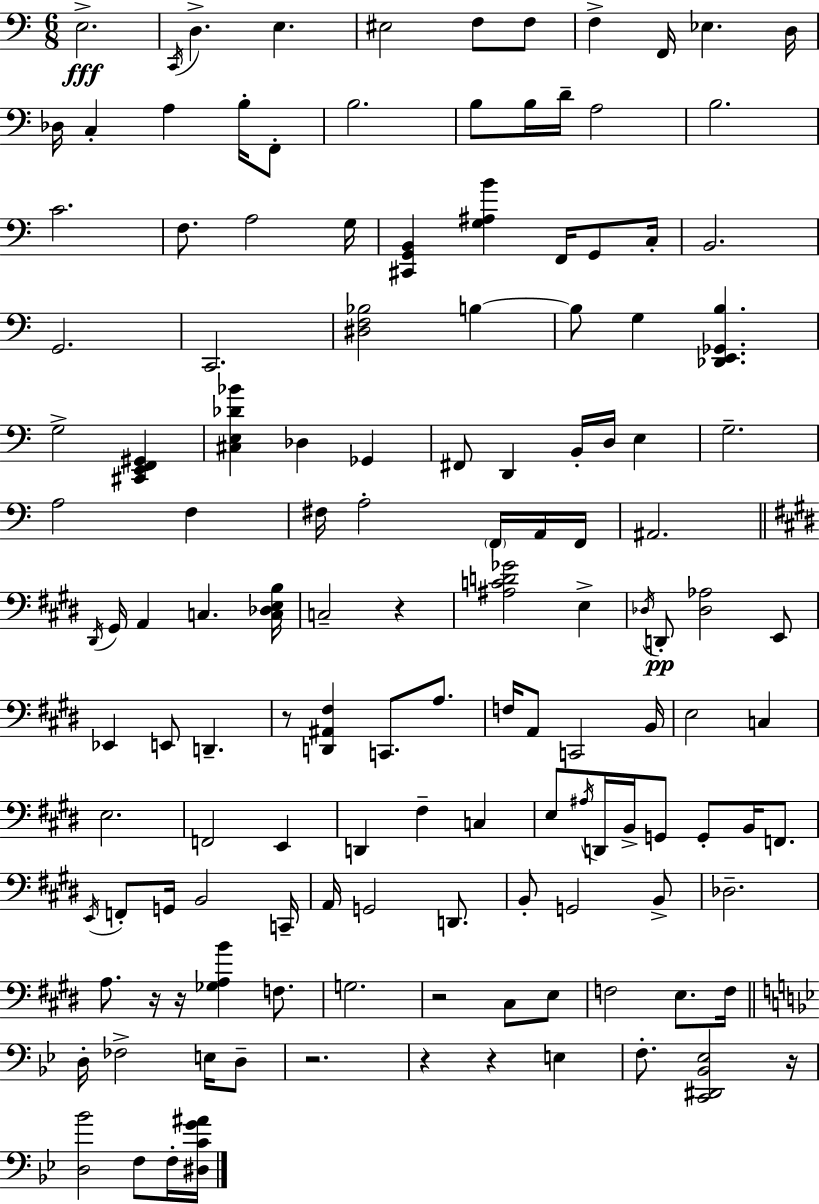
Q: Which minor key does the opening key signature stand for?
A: A minor